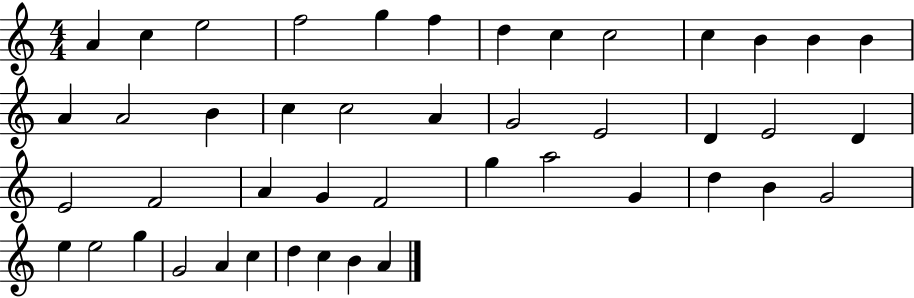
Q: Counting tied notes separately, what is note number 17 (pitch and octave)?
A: C5